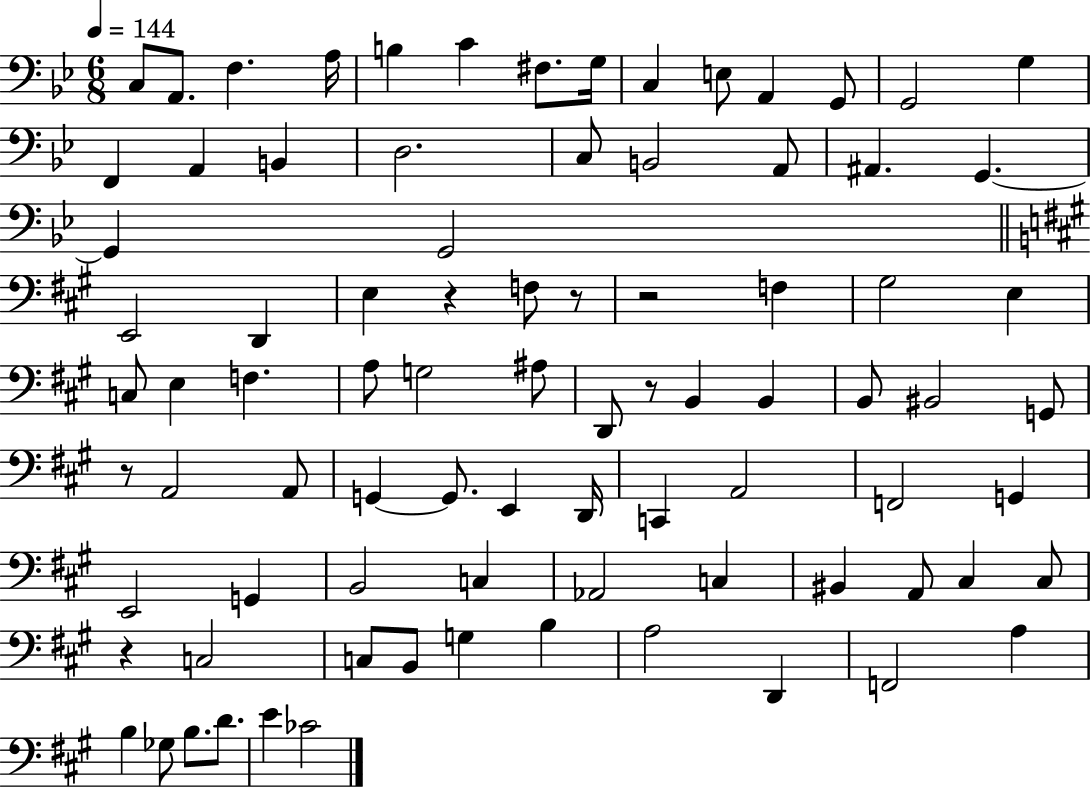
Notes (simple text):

C3/e A2/e. F3/q. A3/s B3/q C4/q F#3/e. G3/s C3/q E3/e A2/q G2/e G2/h G3/q F2/q A2/q B2/q D3/h. C3/e B2/h A2/e A#2/q. G2/q. G2/q G2/h E2/h D2/q E3/q R/q F3/e R/e R/h F3/q G#3/h E3/q C3/e E3/q F3/q. A3/e G3/h A#3/e D2/e R/e B2/q B2/q B2/e B#2/h G2/e R/e A2/h A2/e G2/q G2/e. E2/q D2/s C2/q A2/h F2/h G2/q E2/h G2/q B2/h C3/q Ab2/h C3/q B#2/q A2/e C#3/q C#3/e R/q C3/h C3/e B2/e G3/q B3/q A3/h D2/q F2/h A3/q B3/q Gb3/e B3/e. D4/e. E4/q Cb4/h